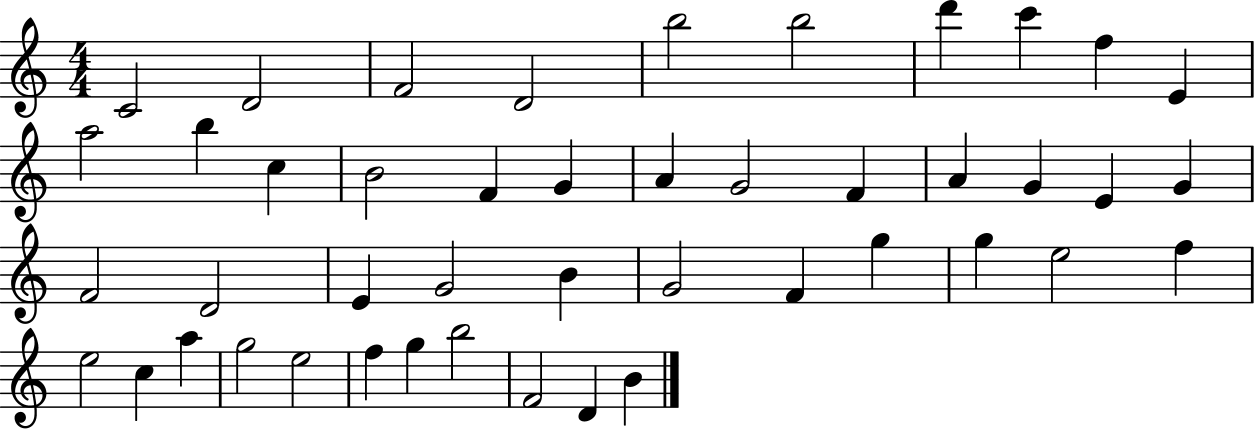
C4/h D4/h F4/h D4/h B5/h B5/h D6/q C6/q F5/q E4/q A5/h B5/q C5/q B4/h F4/q G4/q A4/q G4/h F4/q A4/q G4/q E4/q G4/q F4/h D4/h E4/q G4/h B4/q G4/h F4/q G5/q G5/q E5/h F5/q E5/h C5/q A5/q G5/h E5/h F5/q G5/q B5/h F4/h D4/q B4/q